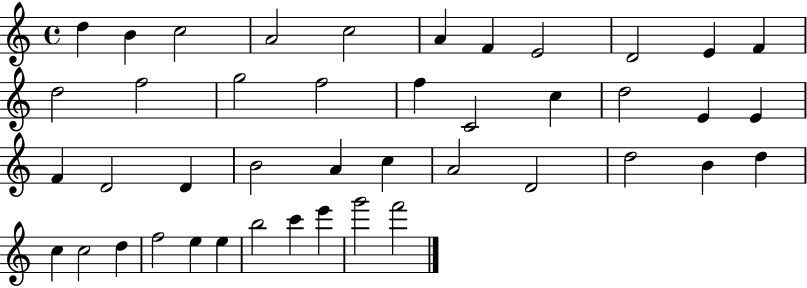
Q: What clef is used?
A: treble